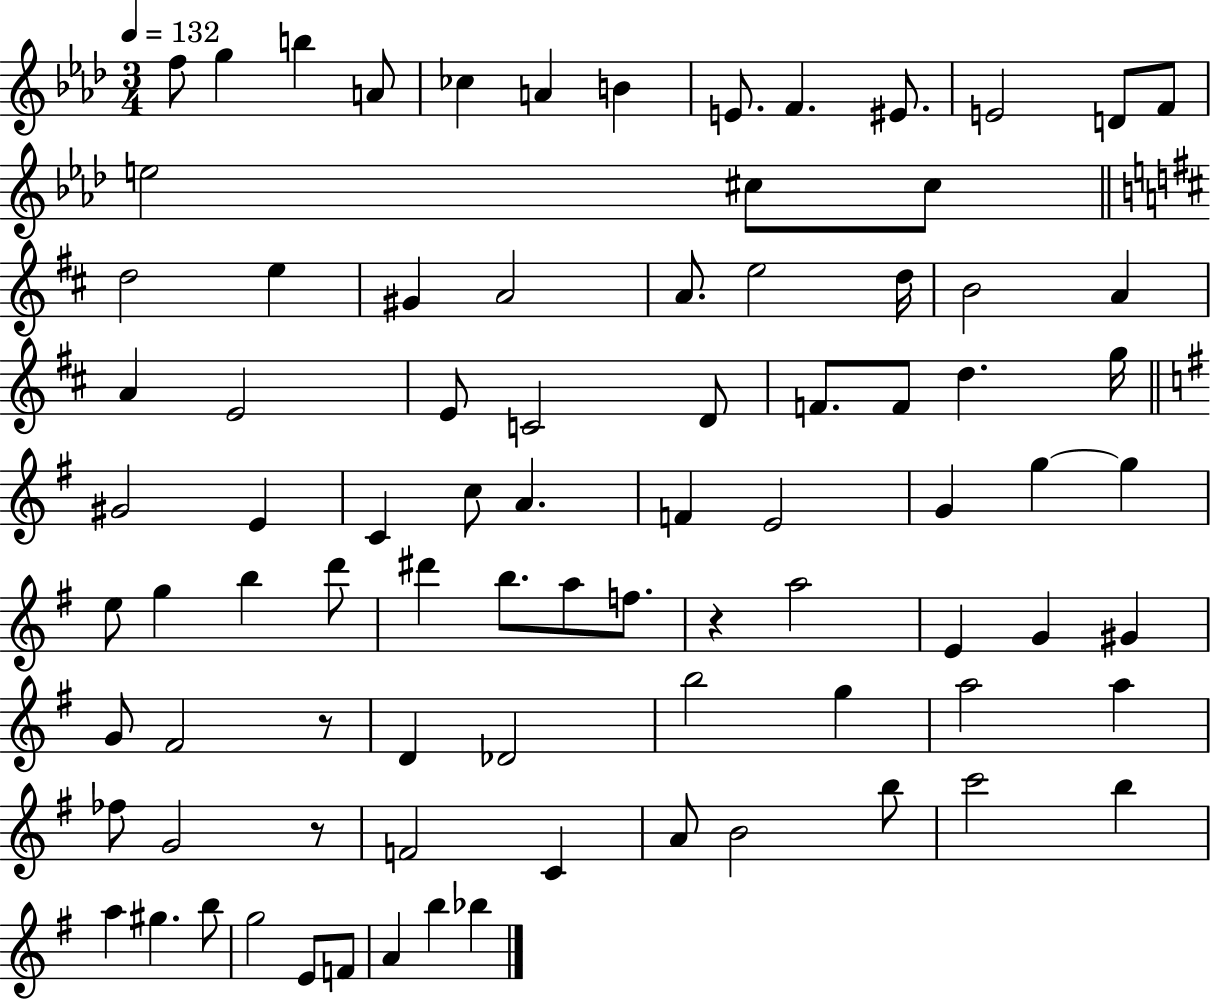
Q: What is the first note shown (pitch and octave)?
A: F5